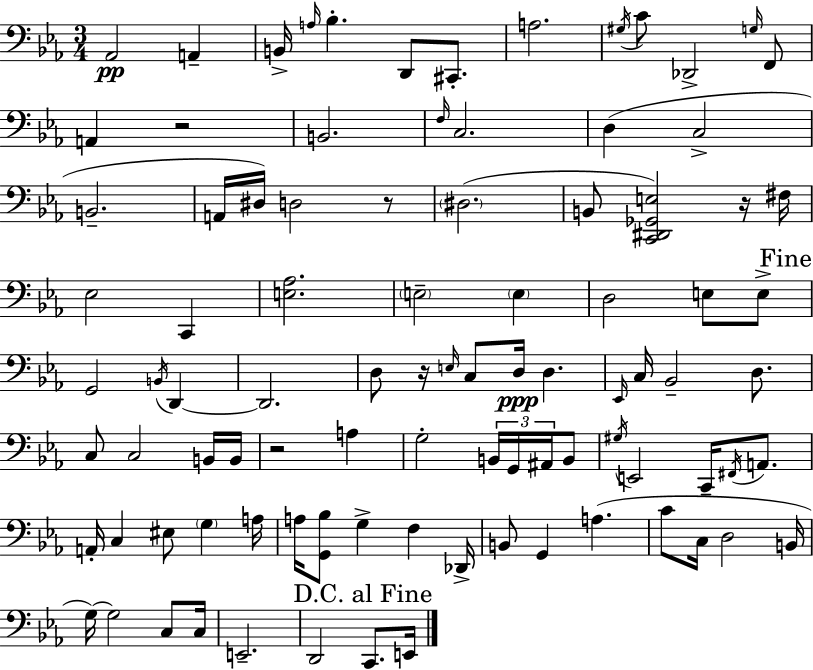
Ab2/h A2/q B2/s {A3/s} Bb3/q. D2/e C#2/e. A3/h. {G#3/s} C4/e Db2/h {G3/s} F2/e A2/q R/h B2/h. {F3/s} C3/h. D3/q C3/h B2/h. A2/s D#3/s D3/h R/e D#3/h. B2/e [C2,D#2,Gb2,E3]/h R/s F#3/s Eb3/h C2/q [E3,Ab3]/h. E3/h E3/q D3/h E3/e E3/e G2/h {B2/s} D2/q D2/h. D3/e R/s {E3/s} C3/e D3/s D3/q. {Eb2/s} C3/s Bb2/h D3/e. C3/e C3/h B2/s B2/s R/h A3/q G3/h 3(B2/s G2/s A#2/s) B2/e {G#3/s} E2/h C2/s {F#2/s} A2/e. A2/s C3/q E#3/e G3/q A3/s A3/s [G2,Bb3]/e G3/q F3/q Db2/s B2/e G2/q A3/q. C4/e C3/s D3/h B2/s G3/s G3/h C3/e C3/s E2/h. D2/h C2/e. E2/s